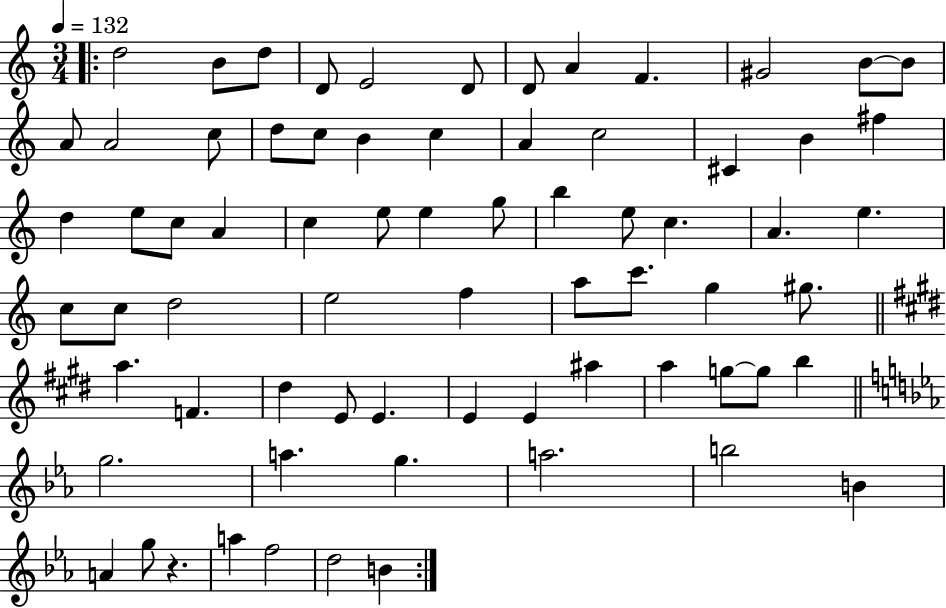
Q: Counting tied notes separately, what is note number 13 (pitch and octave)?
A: A4